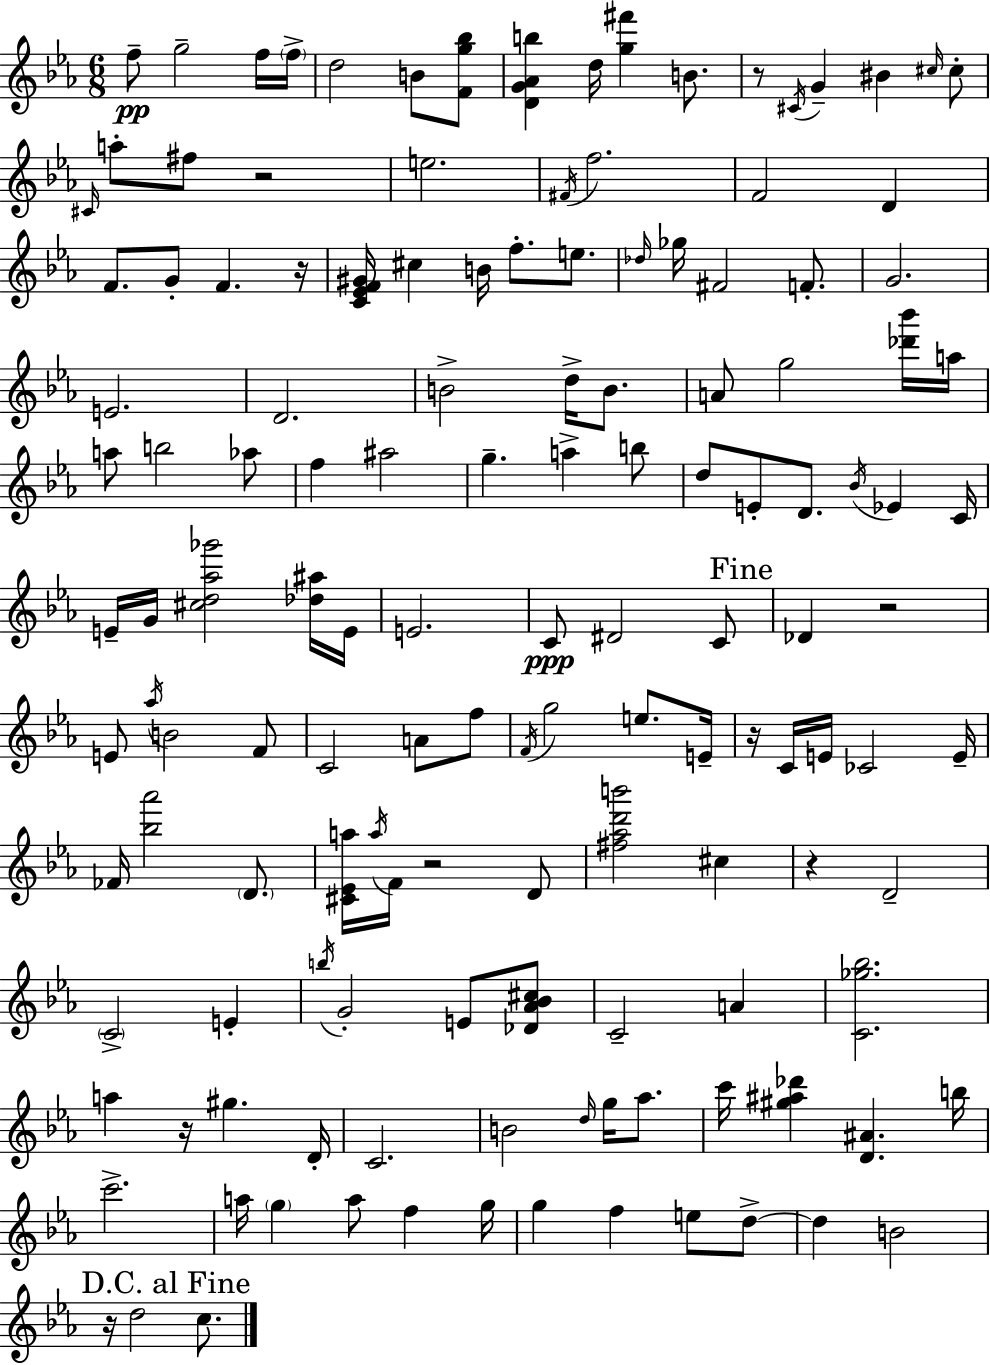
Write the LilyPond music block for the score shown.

{
  \clef treble
  \numericTimeSignature
  \time 6/8
  \key ees \major
  f''8--\pp g''2-- f''16 \parenthesize f''16-> | d''2 b'8 <f' g'' bes''>8 | <d' g' aes' b''>4 d''16 <g'' fis'''>4 b'8. | r8 \acciaccatura { cis'16 } g'4-- bis'4 \grace { cis''16 } cis''8-. | \break \grace { cis'16 } a''8-. fis''8 r2 | e''2. | \acciaccatura { fis'16 } f''2. | f'2 d'4 | \break f'8. g'8-. f'4. r16 | <c' ees' f' gis'>16 cis''4 b'16 f''8.-. e''8. | \grace { des''16 } ges''16 fis'2 f'8.-. | g'2. | \break e'2. | d'2. | b'2-> d''16-> b'8. | a'8 g''2 <des''' bes'''>16 a''16 | \break a''8 b''2 aes''8 | f''4 ais''2 | g''4.-- a''4-> b''8 | d''8 e'8-. d'8. \acciaccatura { bes'16 } ees'4 c'16 | \break e'16-- g'16 <cis'' d'' aes'' ges'''>2 <des'' ais''>16 e'16 | e'2. | c'8\ppp dis'2 c'8 | \once \override Score.RehearsalMark.break-visibility = #begin-of-line-invisible \once \override Score.RehearsalMark.self-alignment-X = #RIGHT \mark "Fine" des'4 r2 | \break e'8 \acciaccatura { aes''16 } b'2 f'8 | c'2 a'8 f''8 | \acciaccatura { f'16 } g''2 e''8. e'16-- | r16 c'16 e'16 ces'2 e'16-- | \break fes'16 <bes'' aes'''>2 \parenthesize d'8. | <cis' ees' a''>16 \acciaccatura { a''16 } f'16 r2 d'8 | <fis'' aes'' d''' b'''>2 cis''4 | r4 d'2-- | \break \parenthesize c'2-> e'4-. | \acciaccatura { b''16 } g'2-. e'8 <des' aes' bes' cis''>8 | c'2-- a'4 | <c' ges'' bes''>2. | \break a''4 r16 gis''4. d'16-. | c'2. | b'2 \grace { d''16 } g''16 aes''8. | c'''16 <gis'' ais'' des'''>4 <d' ais'>4. b''16 | \break c'''2.-> | a''16 \parenthesize g''4 a''8 f''4 g''16 | g''4 f''4 e''8 d''8->~ | d''4 b'2 | \break r16 d''2 c''8. | \once \override Score.RehearsalMark.break-visibility = #begin-of-line-invisible \once \override Score.RehearsalMark.self-alignment-X = #RIGHT \mark "D.C. al Fine" \bar "|."
}